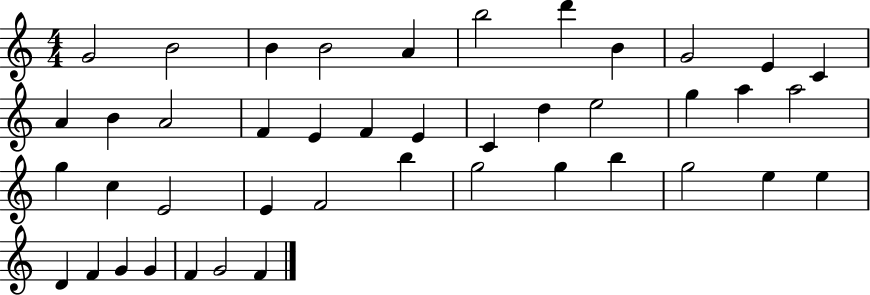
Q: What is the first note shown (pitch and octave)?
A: G4